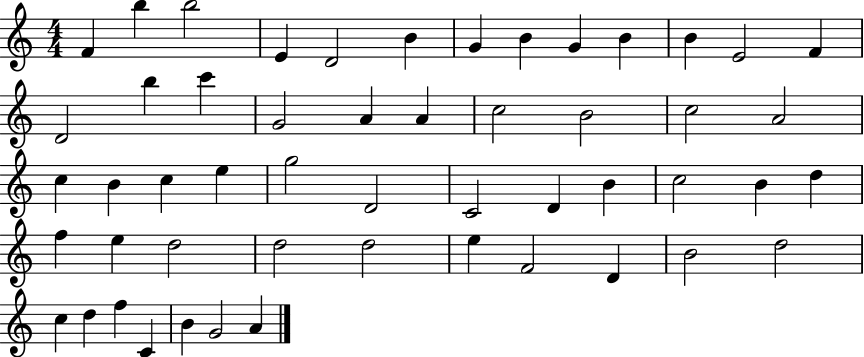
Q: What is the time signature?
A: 4/4